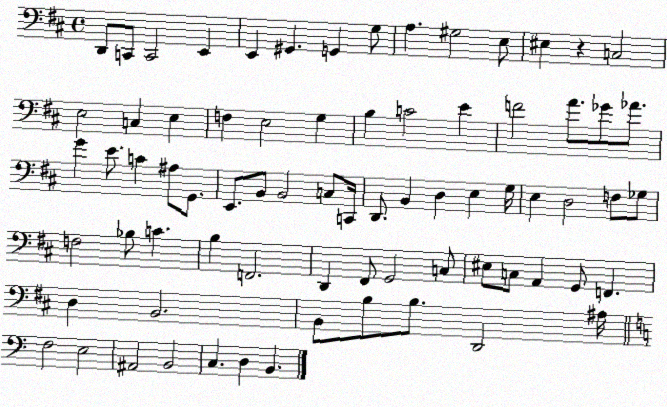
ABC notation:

X:1
T:
M:C
L:1/8
K:D clef=bass
D,, =C,, =C,,4 E,,2 | E,,2 ^G,,3 =G,,2 =G, | A,3 ^G,4 E, | ^E,2 z2 =C,4 |
E,4 =C,2 E,2 | =F,2 E,4 G,2 | B,2 =C4 E2 | =F4 A3/2 _G _A3/2 |
G2 E3/2 =C2 ^A, G,,3/2 | E,,3/2 B,, B,,4 =C, =C,,/2 | D,,3/2 B,,2 D,2 E,2 G,/2 | E,2 D,4 =F, _G, |
=F,4 _B, =C3 | B,2 =F,,6 | D,,2 F,, G,,4 =C, | ^E, =C, A,,2 G,, =F,,3 |
D,2 B,,6 | B,, B, B,3/2 D,,4 ^A,/2 ||
K:C clef=bass
F,4 E,4 | ^A,,4 B,,4 | C,3 D,2 B,,3 |]